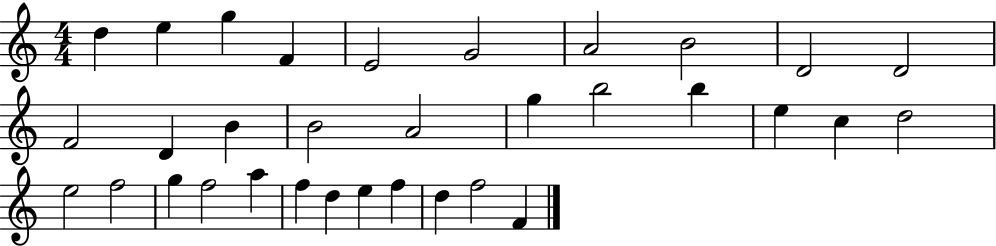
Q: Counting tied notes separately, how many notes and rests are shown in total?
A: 33